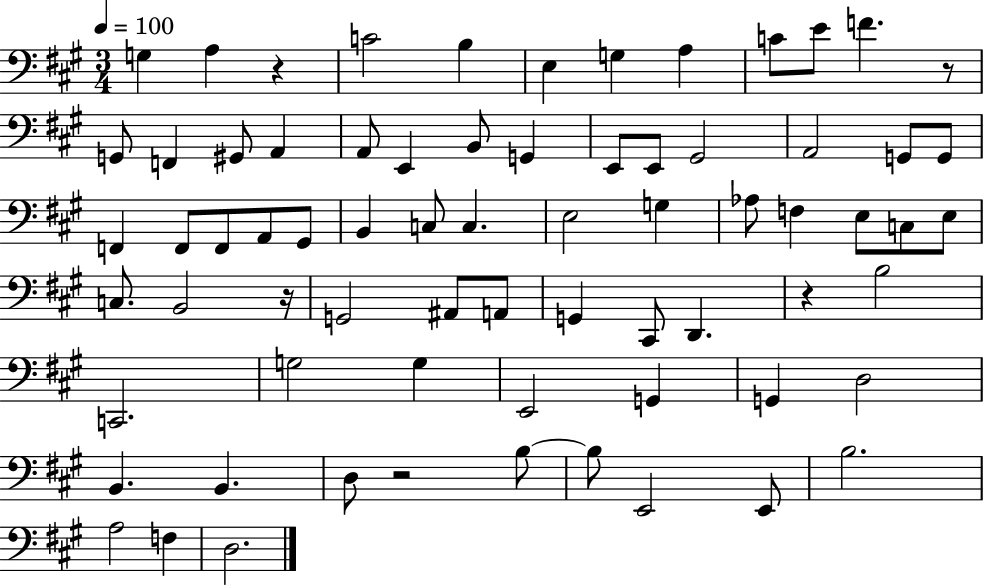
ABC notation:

X:1
T:
M:3/4
L:1/8
Q:1/4=100
K:A clef=bass
=G,2 A,2 z2 | =C4 B,2 | E,2 =G,2 A,2 | =C E =F3 z |
=G,, =F,,2 ^G,, A,,2 | A,, E,,2 B,, =G,,2 | E,, E,, G,,4 | A,,4 =G,, =G,, |
=F,,2 =F,, =F,, A,, G,, | B,,2 =C, =C,3 | E,4 =G,2 | _A, =F,2 E, =C, E, |
=C,3/2 B,,4 z/2 | =G,,4 ^A,, =A,, | =G,,2 C,, D,,3 | z2 B,4 |
=C,,6 | =G,4 =G,2 | E,,4 =G,,2 | =G,,2 D,4 |
B,,3 B,,3 | D, z4 B,- | B, E,,4 E,, | B,6 |
A,4 =F,2 | D,6 |]